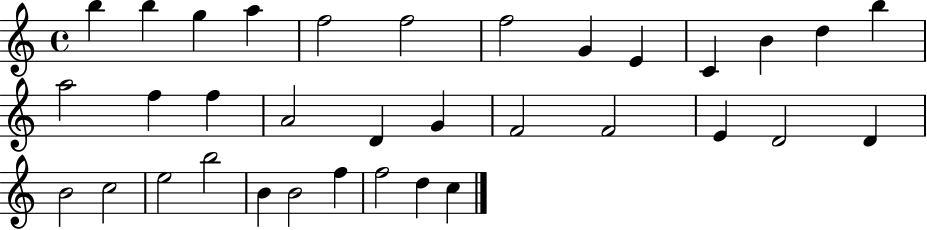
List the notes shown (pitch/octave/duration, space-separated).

B5/q B5/q G5/q A5/q F5/h F5/h F5/h G4/q E4/q C4/q B4/q D5/q B5/q A5/h F5/q F5/q A4/h D4/q G4/q F4/h F4/h E4/q D4/h D4/q B4/h C5/h E5/h B5/h B4/q B4/h F5/q F5/h D5/q C5/q